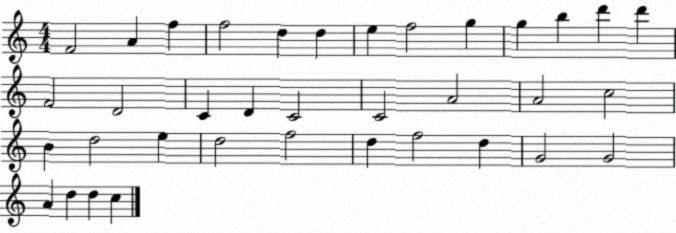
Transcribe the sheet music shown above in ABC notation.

X:1
T:
M:4/4
L:1/8
K:C
F4 A2 f2 | f4 d2 d2 | e2 f4 g2 | g2 b2 d'2 d'2 |
F4 D4 | C2 D2 C4 | C4 A4 | A4 c4 |
B2 d4 e2 | d4 f4 | d2 f4 d2 | G4 G4 |
A2 d2 d2 c2 |]